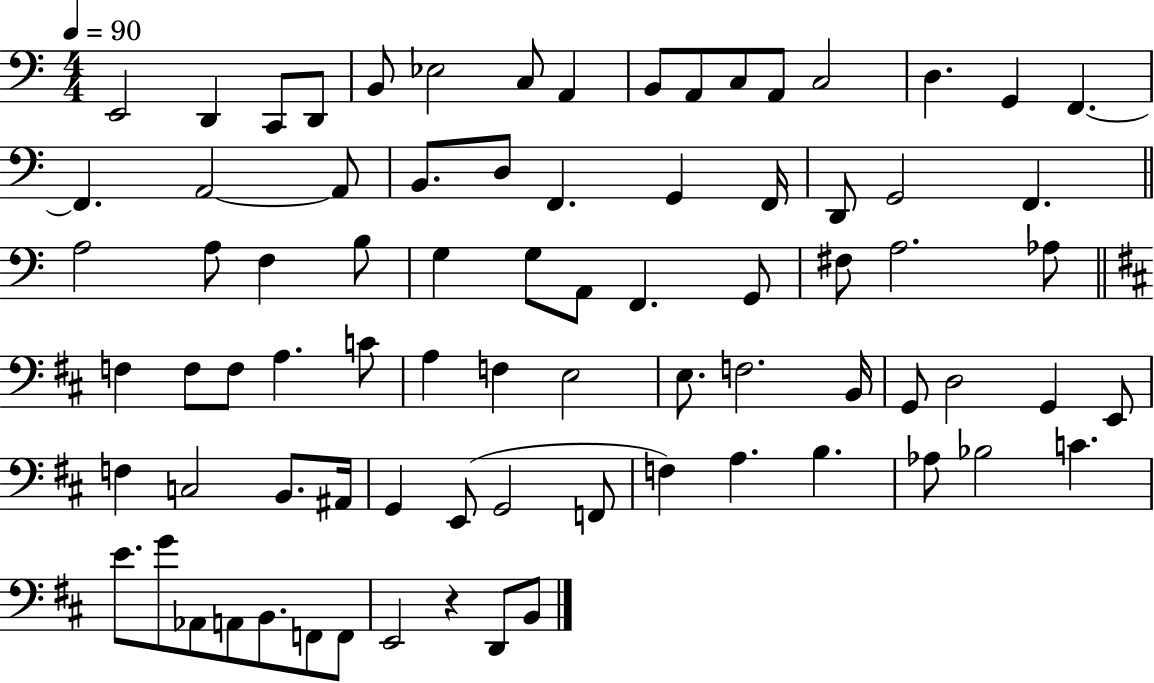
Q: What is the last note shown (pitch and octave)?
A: B2